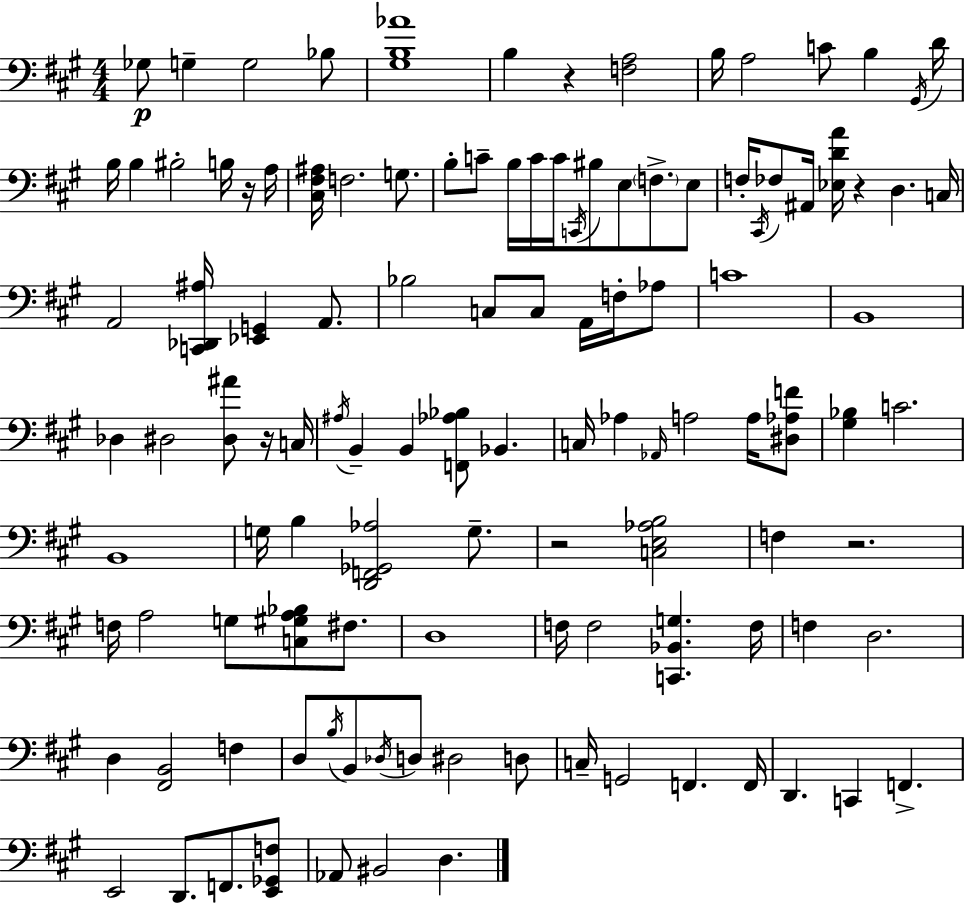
X:1
T:
M:4/4
L:1/8
K:A clef=bass
!p!_G, !tenuto!=G,2 =G,4 _B, | [G,B,_A]8 | B,2 z2 [=F,A,]4 | B,/2 A,4 =C B,2 {/G,,/2} D/2 |
B,/2 B,2 .^B,4 =B,/2 z/2 A,/2 | [C,F,^A,]/2 =F,6 =G,3/2 | .B, !tenuto!=C B,/2 =C/2 =C/2 {/=C,,/2} ^B, E, !accent!=F,3/2 E, | .=F,/2 {/C,,/2} _F, ^A,,/2 [_E,D=A]/2 z2 D,3 =C,/2 |
A,,4 [=C,,_D,,^A,]/2 [_E,,=G,,]2 =A,,3/2 | _B,4 =C, =C, A,,/2 .=F,/2 _A, | =C8 | B,,8 |
_D,2 ^D,4 [^D,^A] z/2 =C,/2 | {/^A,/2} !tenuto!B,,2 B,,2 [=F,,_A,_B,] _B,,3 | =C,/2 _A,2 {_A,,/2} =A,4 =A,/2 [^D,_A,=F] | [G,_B,]2 =C6 |
B,,8 | =G,/2 B,2 [D,,=F,,_G,,_A,]4 !tenuto!=G,3/2 | z4 [=C,E,_A,B,]4 | =F,2 z6 |
=F,/2 A,4 =G, [=C,^G,A,_B,] ^F,3/2 | D,8 | =F,/2 =F,4 [=C,,_B,,=G,]3 =F,/2 | =F,2 D,6 |
D,2 [F,,B,,]4 =F,2 | D, {/B,/2} B,, {/_D,/2} =D, ^D,4 =D, | !tenuto!=C,/2 =G,,4 =F,,3 =F,,/2 | D,,3 =C,,2 !accent!=F,,3 |
E,,4 D,,3/2 =F,,3/2 [E,,_G,,=F,] | _A,, ^B,,4 D,3 |]